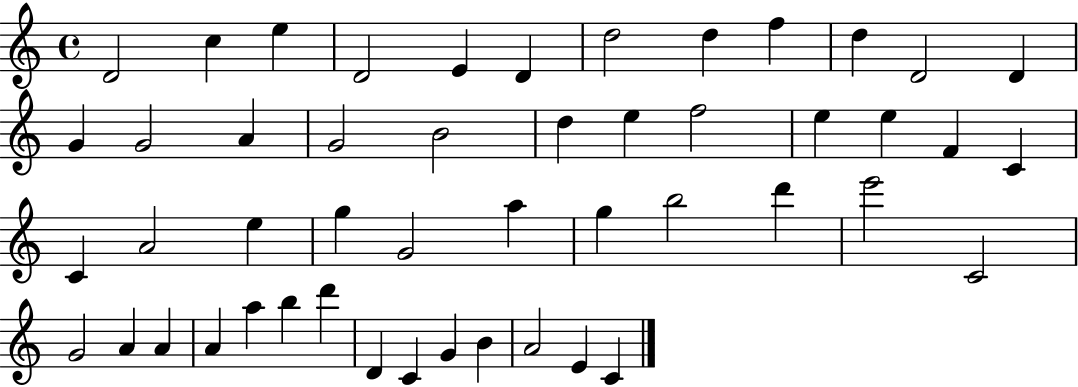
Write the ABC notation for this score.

X:1
T:
M:C
L:1/8
K:C
D4 c2 e2 | D4 E2 D2 | d4 d2 f2 | d2 D4 D2 |
G2 G4 A2 | G4 B4 | d2 e2 f4 | e2 e2 F2 C2 |
C2 A4 e2 | g2 G4 a2 | g2 b4 d'2 | e'4 C4 |
G4 A2 A2 | A2 a2 b2 d'2 | D2 C2 G2 B2 | A4 E2 C2 |]